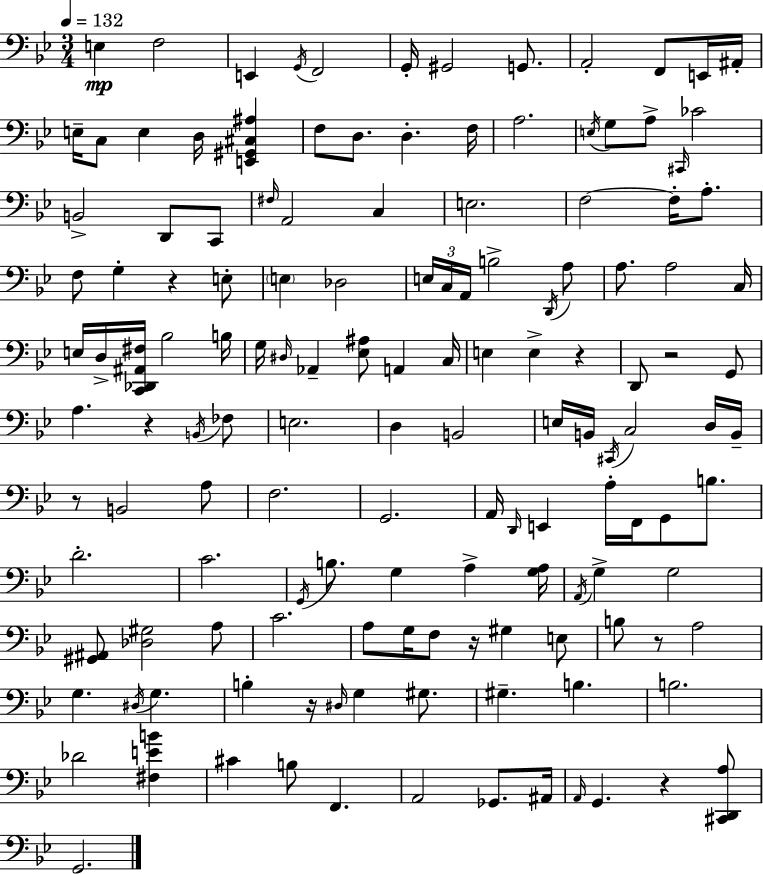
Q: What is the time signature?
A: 3/4